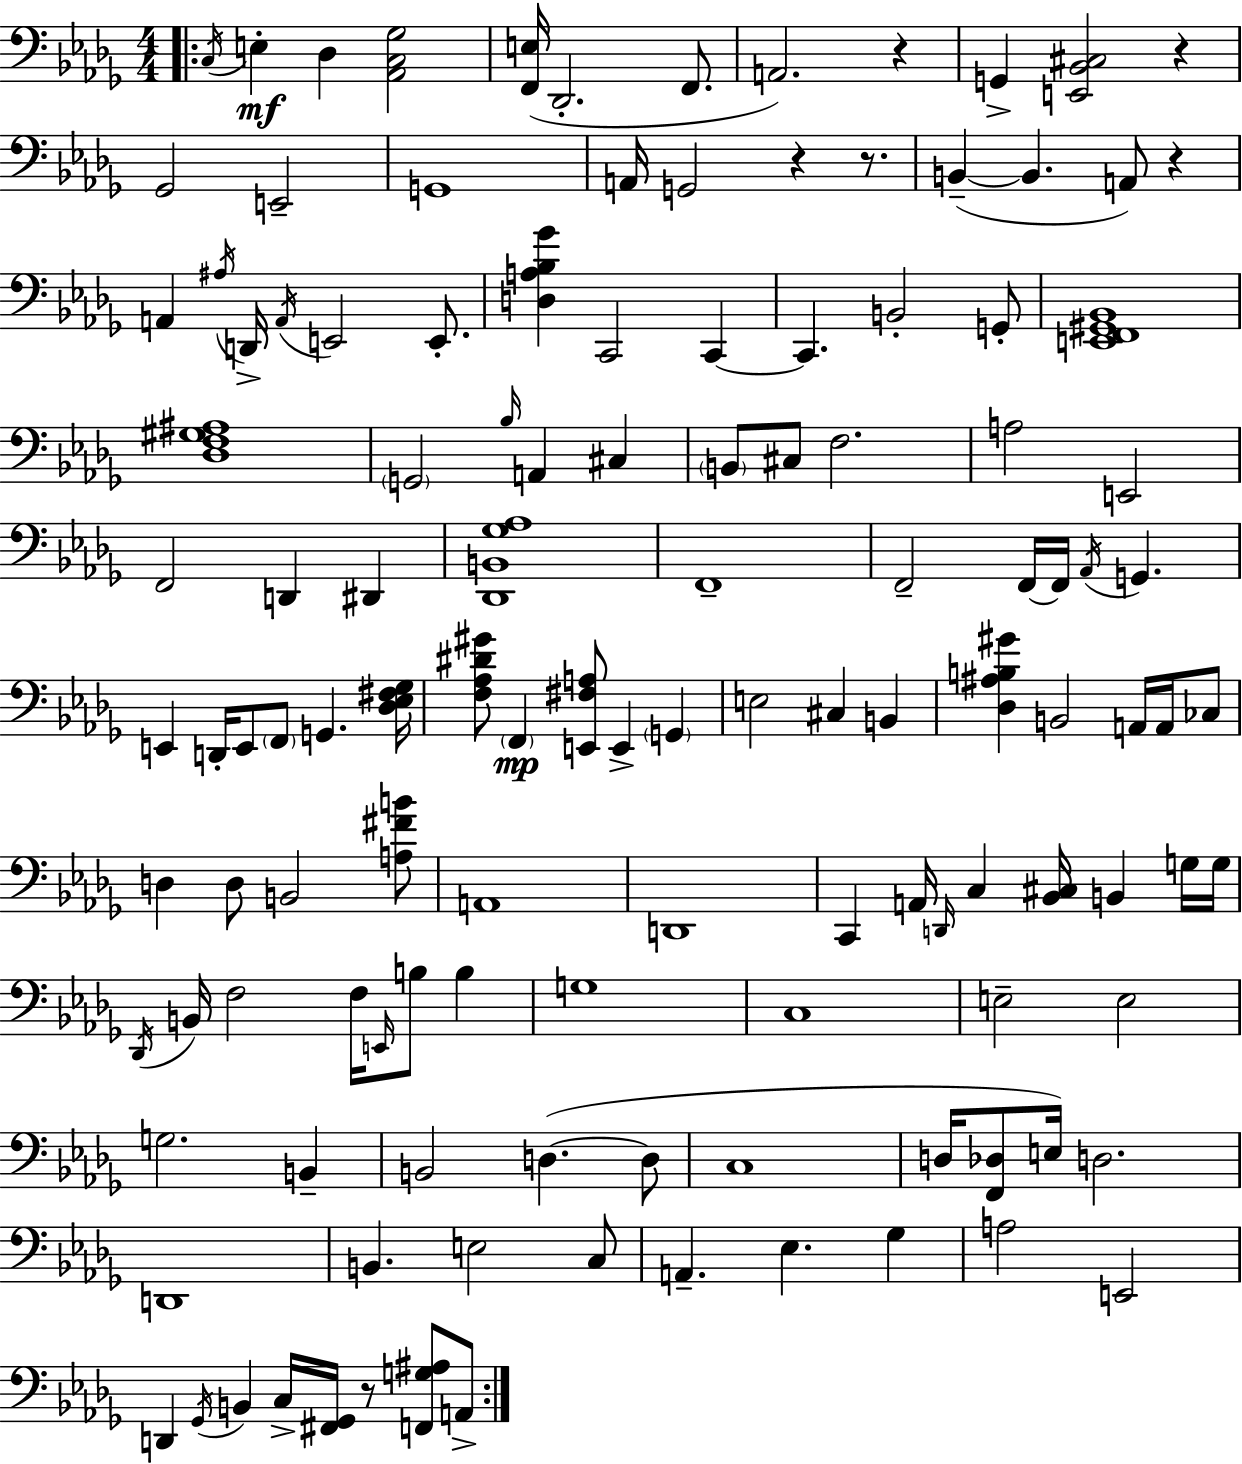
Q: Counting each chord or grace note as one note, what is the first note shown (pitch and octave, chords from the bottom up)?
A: C3